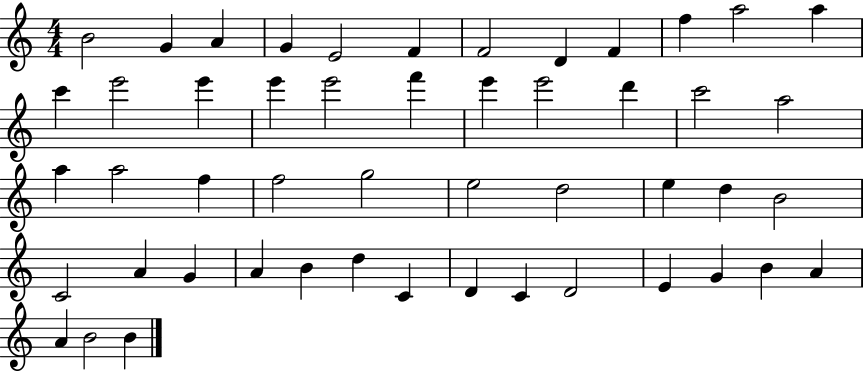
X:1
T:
M:4/4
L:1/8
K:C
B4 G2 A2 | G2 E4 F2 | F4 D2 F2 | f2 a4 a2 |
c'2 e'4 e'2 | e'2 e'4 f'2 | e'2 e'4 d'2 | c'4 a4 |
a2 a4 f2 | f4 g4 | e4 d4 | e2 d2 B4 |
C4 A2 G2 | A2 B2 d2 C2 | D2 C2 D4 | E2 G2 B2 A2 |
A2 B4 B2 |]